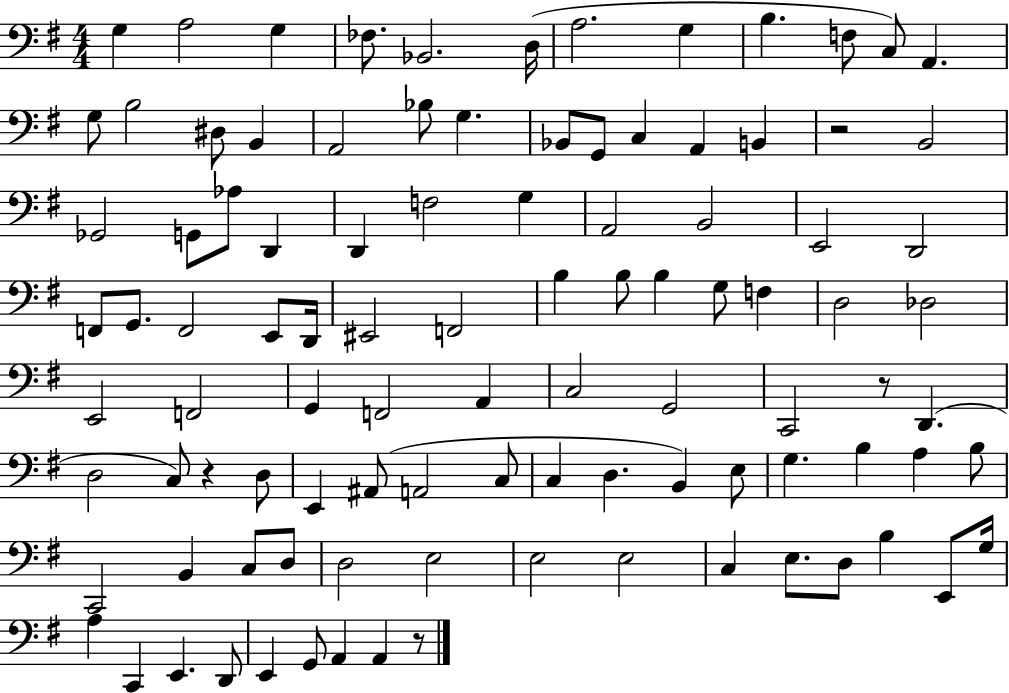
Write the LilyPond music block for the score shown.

{
  \clef bass
  \numericTimeSignature
  \time 4/4
  \key g \major
  g4 a2 g4 | fes8. bes,2. d16( | a2. g4 | b4. f8 c8) a,4. | \break g8 b2 dis8 b,4 | a,2 bes8 g4. | bes,8 g,8 c4 a,4 b,4 | r2 b,2 | \break ges,2 g,8 aes8 d,4 | d,4 f2 g4 | a,2 b,2 | e,2 d,2 | \break f,8 g,8. f,2 e,8 d,16 | eis,2 f,2 | b4 b8 b4 g8 f4 | d2 des2 | \break e,2 f,2 | g,4 f,2 a,4 | c2 g,2 | c,2 r8 d,4.( | \break d2 c8) r4 d8 | e,4 ais,8( a,2 c8 | c4 d4. b,4) e8 | g4. b4 a4 b8 | \break c,2 b,4 c8 d8 | d2 e2 | e2 e2 | c4 e8. d8 b4 e,8 g16 | \break a4 c,4 e,4. d,8 | e,4 g,8 a,4 a,4 r8 | \bar "|."
}